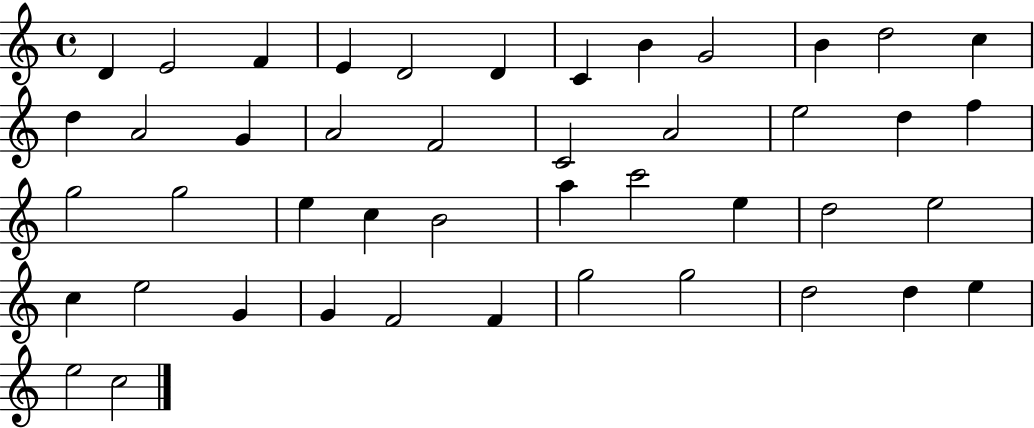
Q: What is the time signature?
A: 4/4